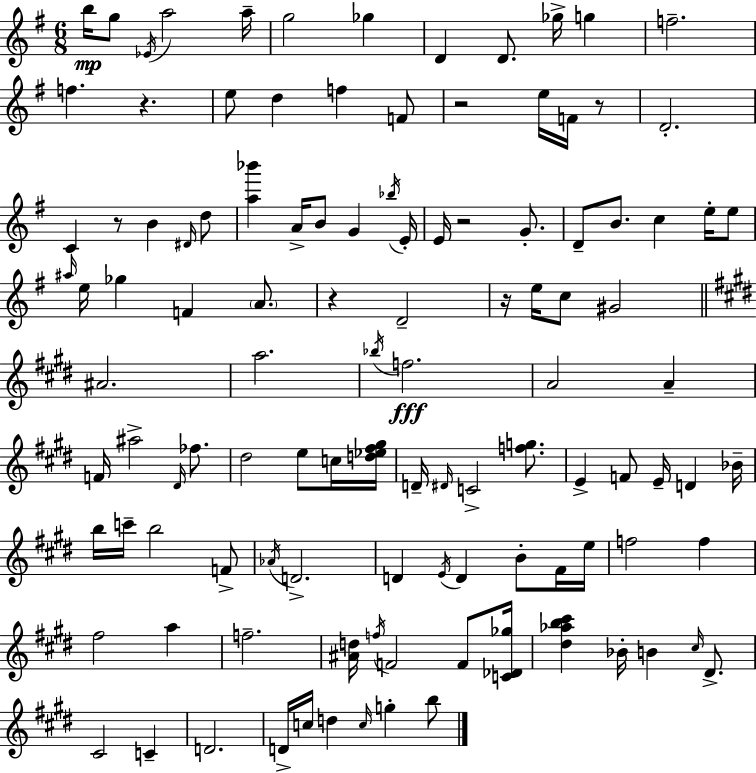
B5/s G5/e {Eb4/s} A5/h A5/s G5/h Gb5/q D4/q D4/e. Gb5/s G5/q F5/h. F5/q. R/q. E5/e D5/q F5/q F4/e R/h E5/s F4/s R/e D4/h. C4/q R/e B4/q {D#4/s} D5/e [A5,Bb6]/q A4/s B4/e G4/q {Bb5/s} E4/s E4/s R/h G4/e. D4/e B4/e. C5/q E5/s E5/e {A#5/s} E5/s Gb5/q F4/q A4/e. R/q D4/h R/s E5/s C5/e G#4/h A#4/h. A5/h. {Bb5/s} F5/h. A4/h A4/q F4/s A#5/h {D#4/s} Fb5/e. D#5/h E5/e C5/s [D5,Eb5,F#5,G#5]/s D4/s {D#4/s} C4/h [F5,G5]/e. E4/q F4/e E4/s D4/q Bb4/s B5/s C6/s B5/h F4/e {Ab4/s} D4/h. D4/q {E4/s} D4/q B4/e F#4/s E5/s F5/h F5/q F#5/h A5/q F5/h. [A#4,D5]/s {F5/s} F4/h F4/e [C4,Db4,Gb5]/s [D#5,Ab5,B5,C#6]/q Bb4/s B4/q {C#5/s} D#4/e. C#4/h C4/q D4/h. D4/s C5/s D5/q {C5/s} G5/q B5/e